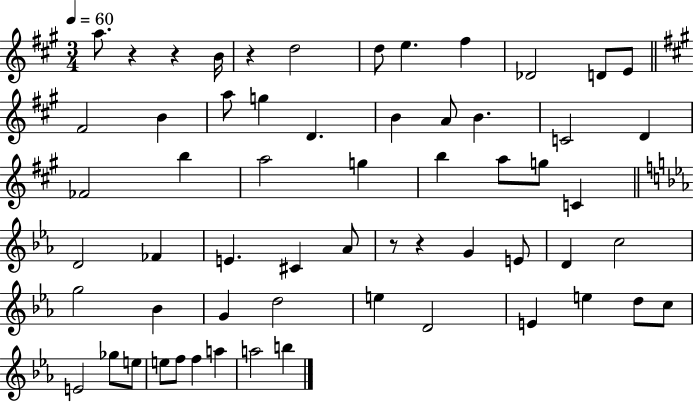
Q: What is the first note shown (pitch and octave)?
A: A5